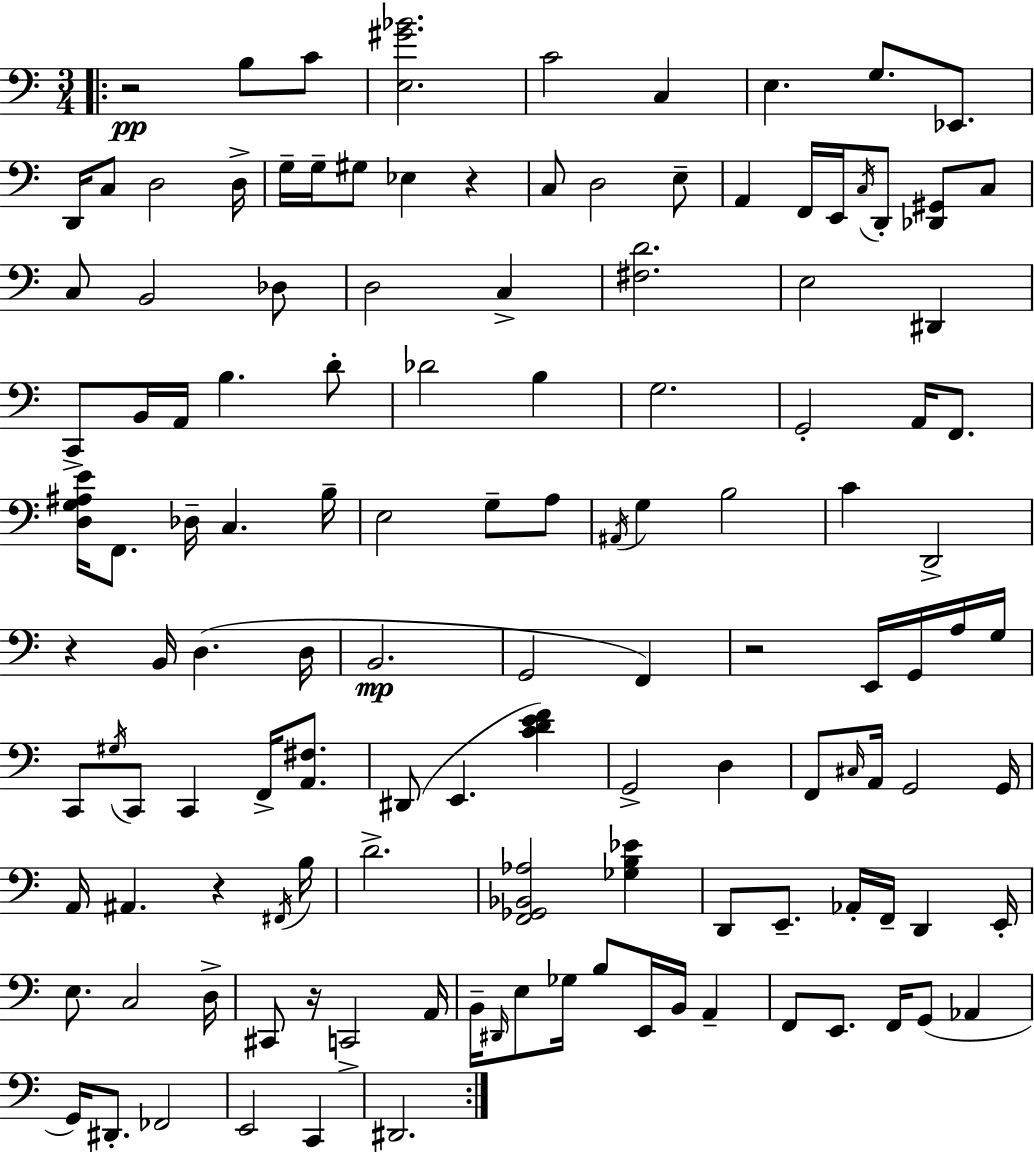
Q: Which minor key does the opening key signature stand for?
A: A minor